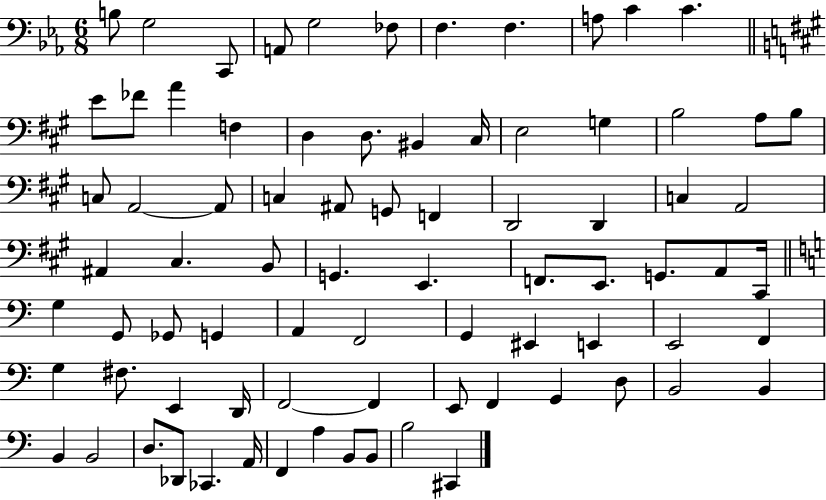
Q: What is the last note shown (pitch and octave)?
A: C#2